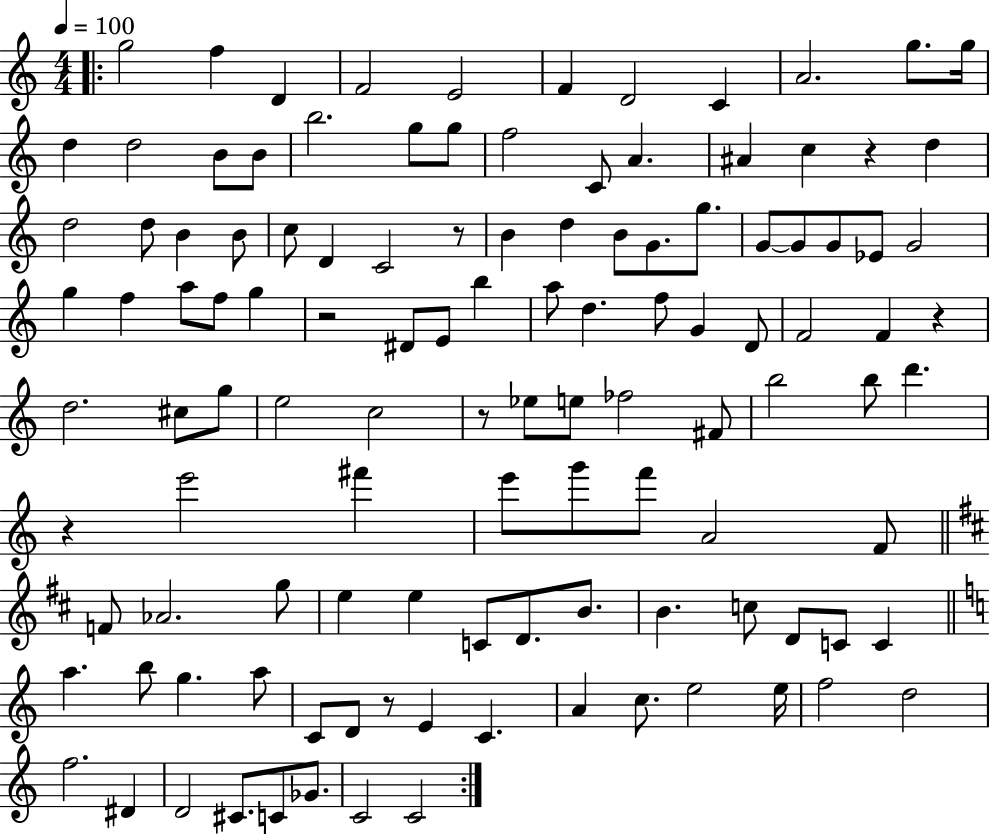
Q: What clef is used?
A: treble